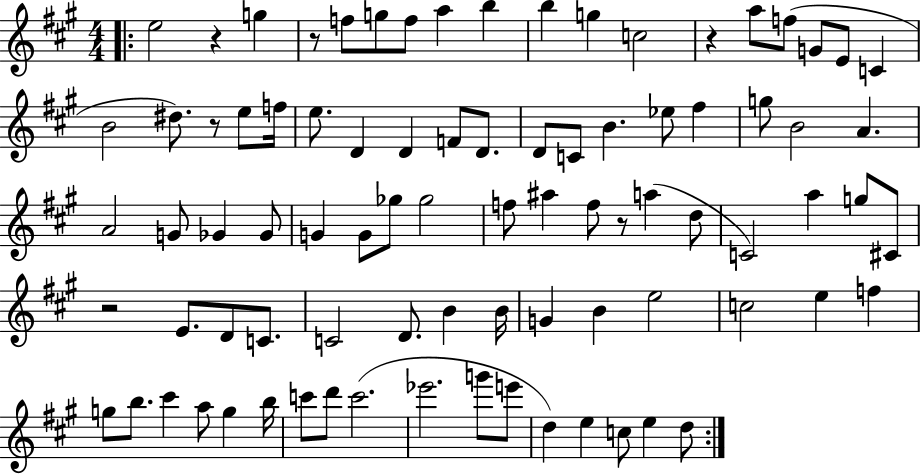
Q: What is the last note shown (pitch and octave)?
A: D5